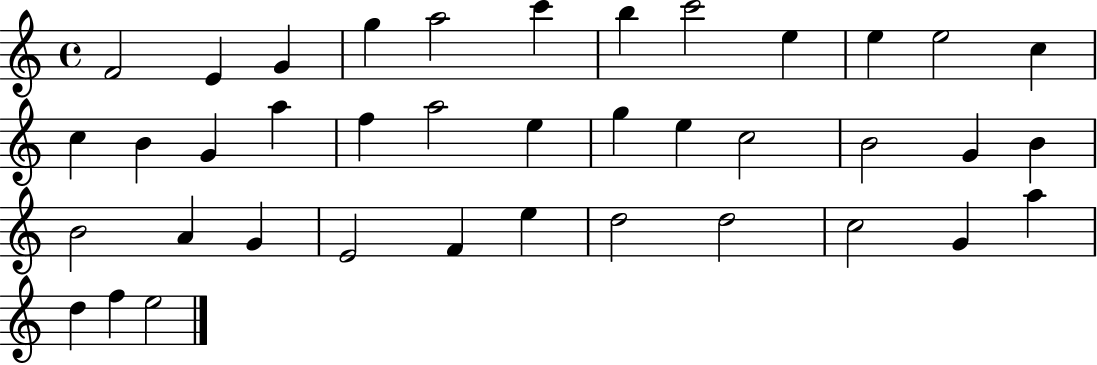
{
  \clef treble
  \time 4/4
  \defaultTimeSignature
  \key c \major
  f'2 e'4 g'4 | g''4 a''2 c'''4 | b''4 c'''2 e''4 | e''4 e''2 c''4 | \break c''4 b'4 g'4 a''4 | f''4 a''2 e''4 | g''4 e''4 c''2 | b'2 g'4 b'4 | \break b'2 a'4 g'4 | e'2 f'4 e''4 | d''2 d''2 | c''2 g'4 a''4 | \break d''4 f''4 e''2 | \bar "|."
}